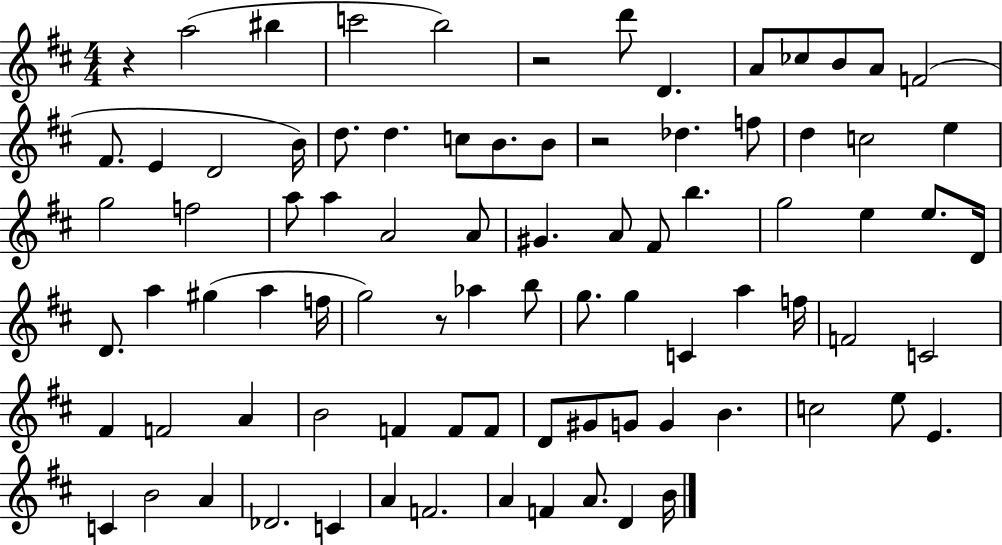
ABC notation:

X:1
T:
M:4/4
L:1/8
K:D
z2 (a4 ^b2 | =c'4 b4) | z4 d' D3 | A _c B A (=F4 |
F3/2 E2 D4 B/2) | d3/2 d3 =c B3/2 B | z4 _d3 =f | d2 =c4 e2 |
g4 =f4 | a a2 A4 A | ^G3 A F b3 | g4 e2 e3/2 D/2 |
D3/2 a2 (^g2 a2 =f/2 | g4) z _a2 b | g3/2 g2 =C2 a2 =f/2 | =F4 =C4 |
F2 =F4 A2 | B4 =F2 =F =F | D ^G =G =G2 B3 | =c4 e E3 |
=C2 B4 A2 | _D6 =C2 | A2 =F6 | A2 =F2 A3/2 D2 B/2 |]